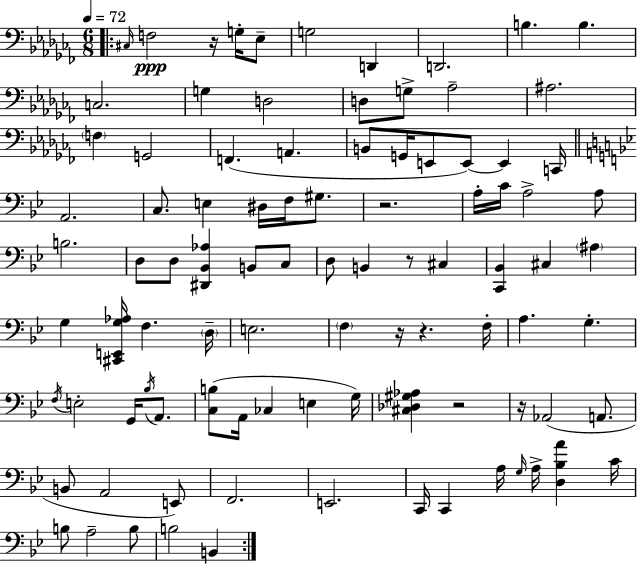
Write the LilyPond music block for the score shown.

{
  \clef bass
  \numericTimeSignature
  \time 6/8
  \key aes \minor
  \tempo 4 = 72
  \repeat volta 2 { \bar ".|:" \grace { cis16 }\ppp f2 r16 g16-. ees8-- | g2 d,4 | d,2. | b4. b4. | \break c2. | g4 d2 | d8 g8-> aes2-- | ais2. | \break \parenthesize f4 g,2 | f,4.( a,4. | b,8 g,16 e,8 e,8~) e,4 c,16 | \bar "||" \break \key bes \major a,2. | c8. e4 dis16 f16 gis8. | r2. | a16-. c'16 a2-> a8 | \break b2. | d8 d8 <dis, bes, aes>4 b,8 c8 | d8 b,4 r8 cis4 | <c, bes,>4 cis4 \parenthesize ais4 | \break g4 <cis, e, g aes>16 f4. \parenthesize d16-- | e2. | \parenthesize f4 r16 r4. f16-. | a4. g4.-. | \break \acciaccatura { f16 } e2-. g,16 \acciaccatura { bes16 } a,8. | <c b>8( a,16 ces4 e4 g16) | <cis des gis aes>4 r2 | r16 aes,2( a,8. | \break b,8 a,2 e,8) | f,2. | e,2. | c,16 c,4 a16 \grace { g16 } a16-> <d bes a'>4 c'16 | \break b8 a2-- b8 | b2 b,4 | }
}